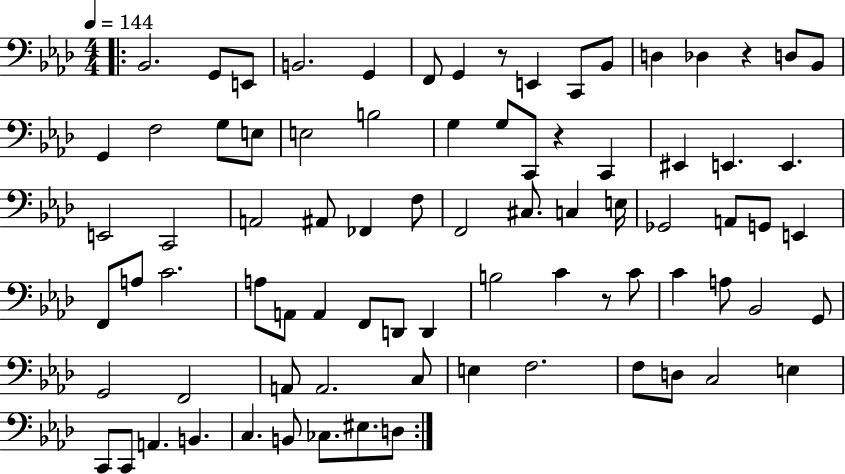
{
  \clef bass
  \numericTimeSignature
  \time 4/4
  \key aes \major
  \tempo 4 = 144
  \repeat volta 2 { \bar ".|:" bes,2. g,8 e,8 | b,2. g,4 | f,8 g,4 r8 e,4 c,8 bes,8 | d4 des4 r4 d8 bes,8 | \break g,4 f2 g8 e8 | e2 b2 | g4 g8 c,8 r4 c,4 | eis,4 e,4. e,4. | \break e,2 c,2 | a,2 ais,8 fes,4 f8 | f,2 cis8. c4 e16 | ges,2 a,8 g,8 e,4 | \break f,8 a8 c'2. | a8 a,8 a,4 f,8 d,8 d,4 | b2 c'4 r8 c'8 | c'4 a8 bes,2 g,8 | \break g,2 f,2 | a,8 a,2. c8 | e4 f2. | f8 d8 c2 e4 | \break c,8 c,8 a,4. b,4. | c4. b,8 ces8. eis8. d8 | }
}